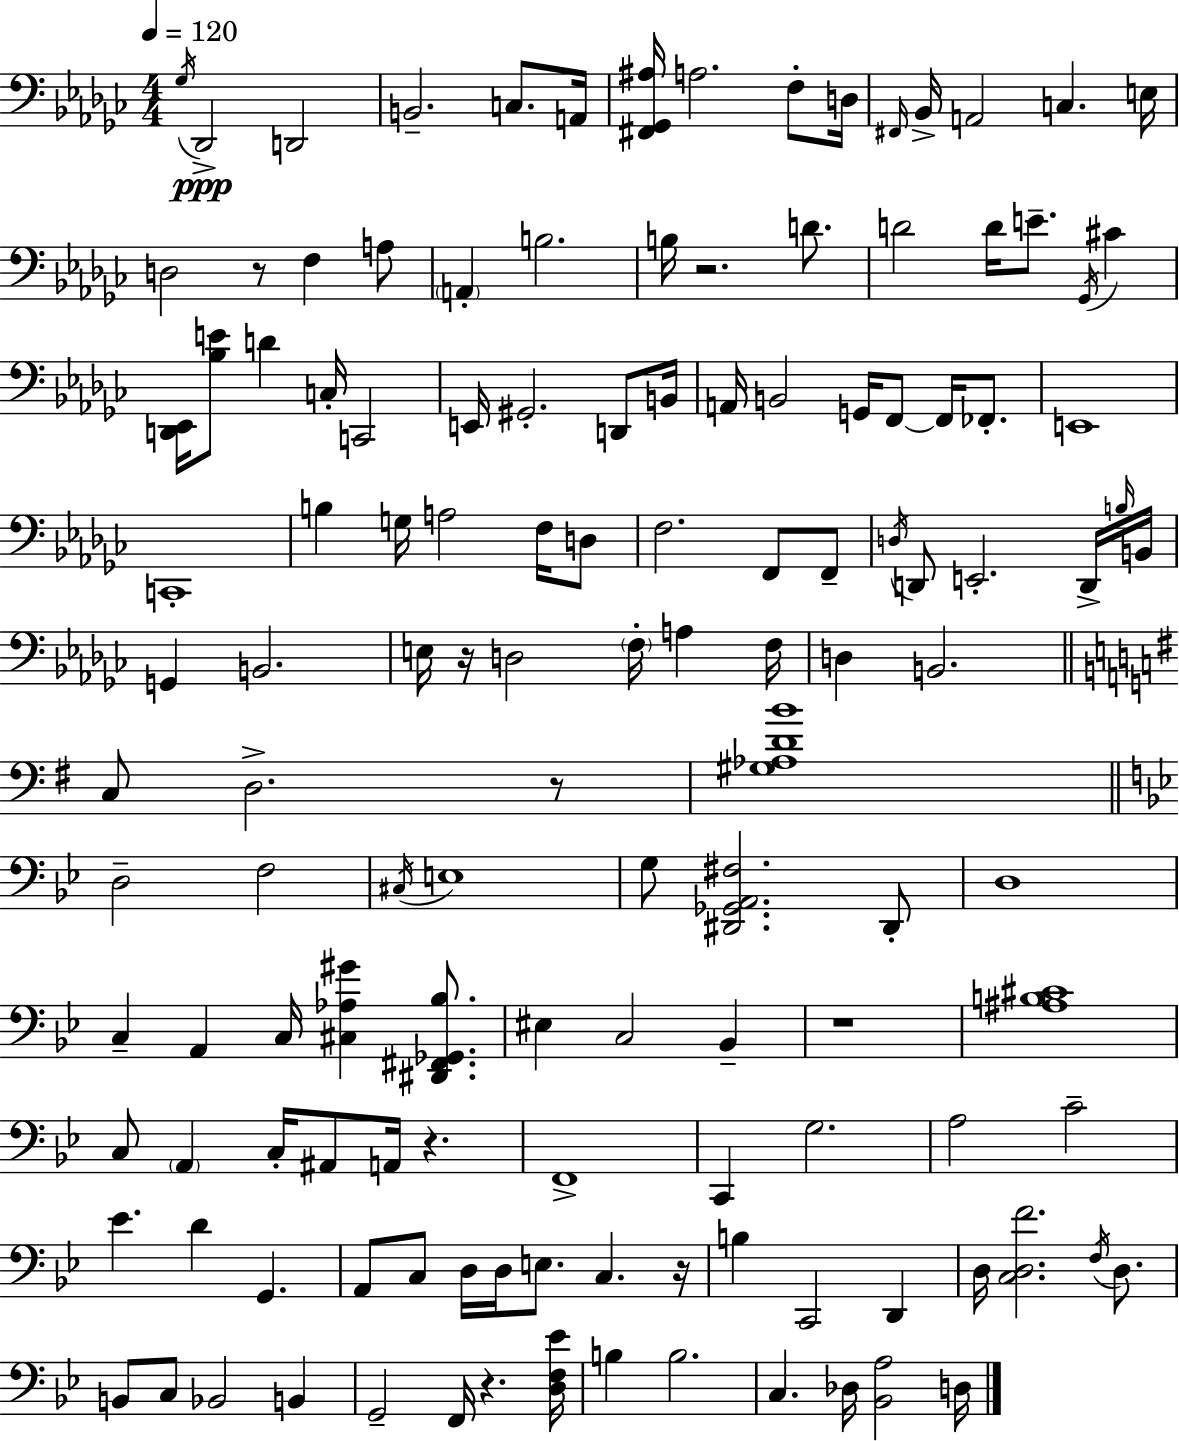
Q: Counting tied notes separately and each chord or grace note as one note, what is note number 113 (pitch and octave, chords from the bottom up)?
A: D3